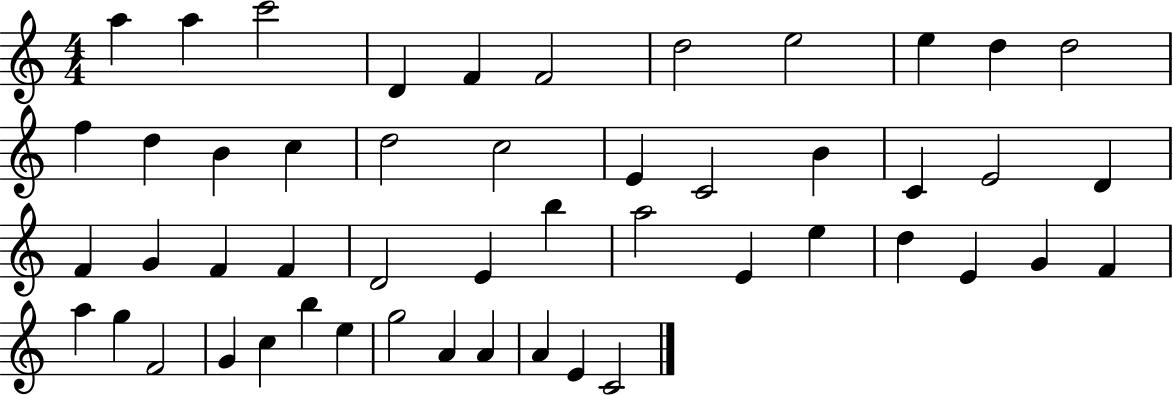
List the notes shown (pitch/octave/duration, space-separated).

A5/q A5/q C6/h D4/q F4/q F4/h D5/h E5/h E5/q D5/q D5/h F5/q D5/q B4/q C5/q D5/h C5/h E4/q C4/h B4/q C4/q E4/h D4/q F4/q G4/q F4/q F4/q D4/h E4/q B5/q A5/h E4/q E5/q D5/q E4/q G4/q F4/q A5/q G5/q F4/h G4/q C5/q B5/q E5/q G5/h A4/q A4/q A4/q E4/q C4/h